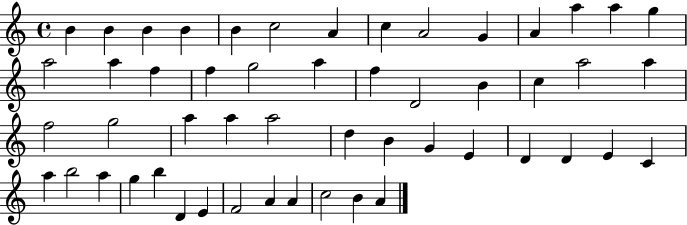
B4/q B4/q B4/q B4/q B4/q C5/h A4/q C5/q A4/h G4/q A4/q A5/q A5/q G5/q A5/h A5/q F5/q F5/q G5/h A5/q F5/q D4/h B4/q C5/q A5/h A5/q F5/h G5/h A5/q A5/q A5/h D5/q B4/q G4/q E4/q D4/q D4/q E4/q C4/q A5/q B5/h A5/q G5/q B5/q D4/q E4/q F4/h A4/q A4/q C5/h B4/q A4/q